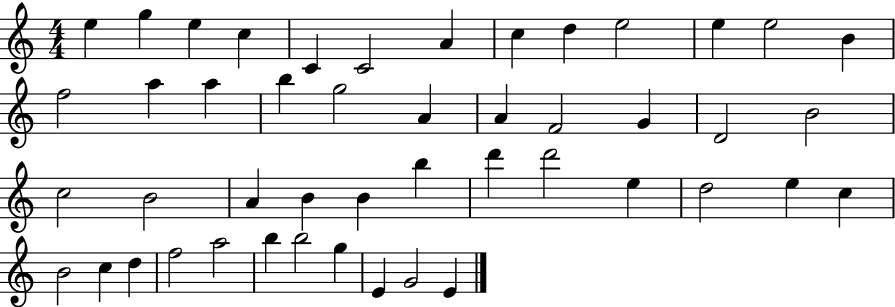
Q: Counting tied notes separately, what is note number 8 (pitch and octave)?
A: C5